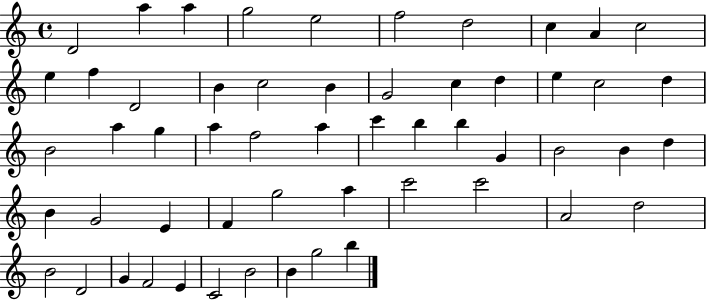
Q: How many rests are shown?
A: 0